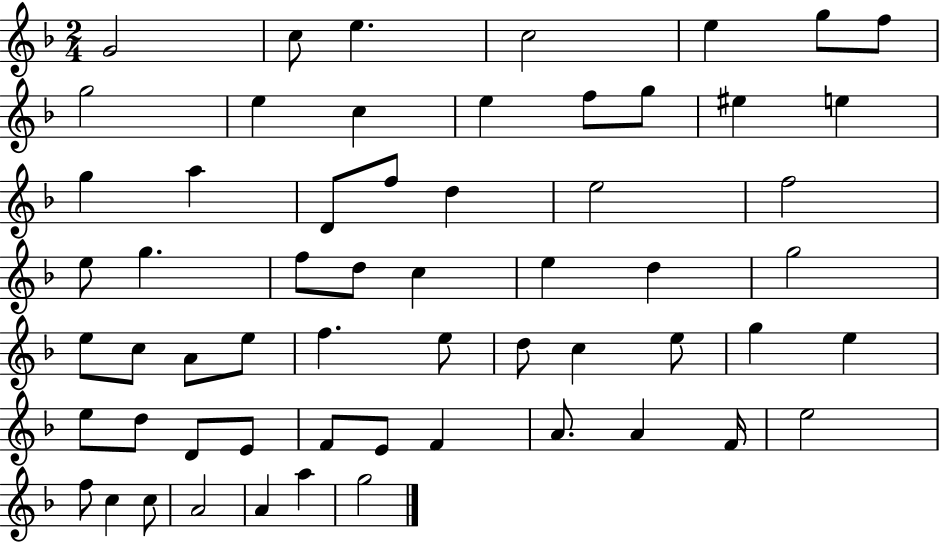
G4/h C5/e E5/q. C5/h E5/q G5/e F5/e G5/h E5/q C5/q E5/q F5/e G5/e E#5/q E5/q G5/q A5/q D4/e F5/e D5/q E5/h F5/h E5/e G5/q. F5/e D5/e C5/q E5/q D5/q G5/h E5/e C5/e A4/e E5/e F5/q. E5/e D5/e C5/q E5/e G5/q E5/q E5/e D5/e D4/e E4/e F4/e E4/e F4/q A4/e. A4/q F4/s E5/h F5/e C5/q C5/e A4/h A4/q A5/q G5/h